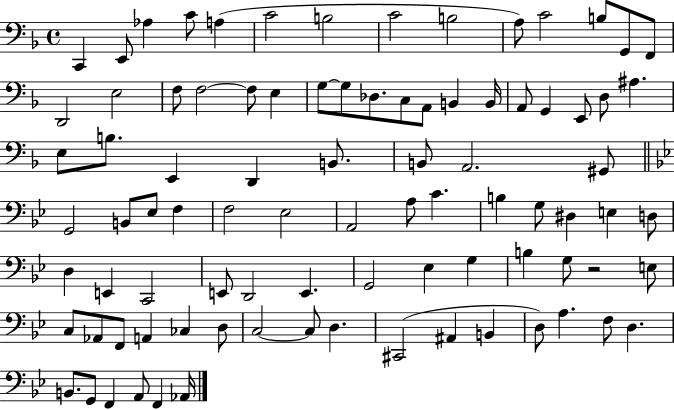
{
  \clef bass
  \time 4/4
  \defaultTimeSignature
  \key f \major
  c,4 e,8 aes4 c'8 a4( | c'2 b2 | c'2 b2 | a8) c'2 b8 g,8 f,8 | \break d,2 e2 | f8 f2~ f8 e4 | g8~ g8 des8. c8 a,8 b,4 b,16 | a,8 g,4 e,8 d8 ais4. | \break e8 b8. e,4 d,4 b,8. | b,8 a,2. gis,8 | \bar "||" \break \key bes \major g,2 b,8 ees8 f4 | f2 ees2 | a,2 a8 c'4. | b4 g8 dis4 e4 d8 | \break d4 e,4 c,2 | e,8 d,2 e,4. | g,2 ees4 g4 | b4 g8 r2 e8 | \break c8 aes,8 f,8 a,4 ces4 d8 | c2~ c8 d4. | cis,2( ais,4 b,4 | d8) a4. f8 d4. | \break b,8. g,8 f,4 a,8 f,4 aes,16 | \bar "|."
}